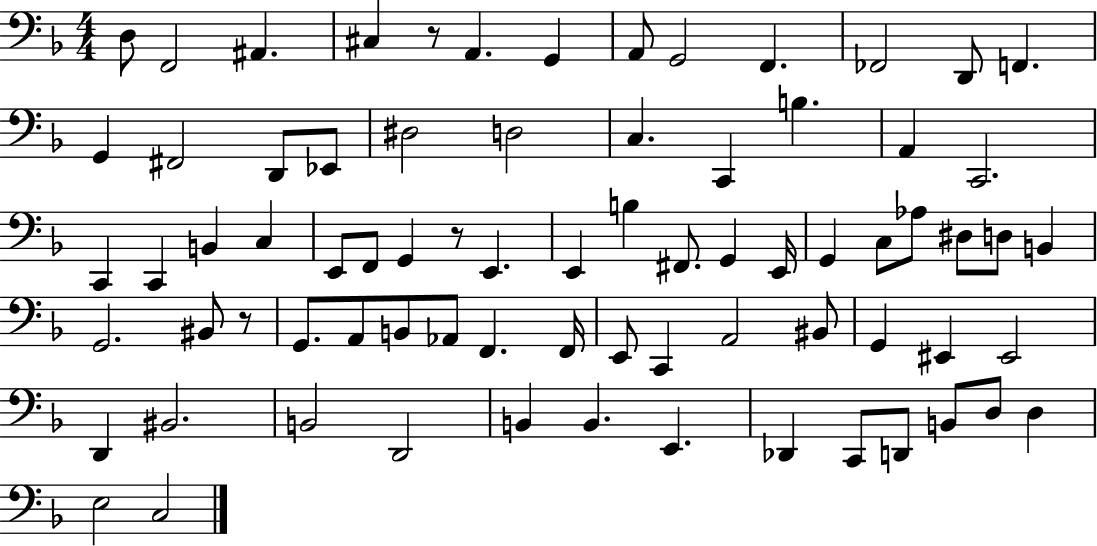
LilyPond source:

{
  \clef bass
  \numericTimeSignature
  \time 4/4
  \key f \major
  d8 f,2 ais,4. | cis4 r8 a,4. g,4 | a,8 g,2 f,4. | fes,2 d,8 f,4. | \break g,4 fis,2 d,8 ees,8 | dis2 d2 | c4. c,4 b4. | a,4 c,2. | \break c,4 c,4 b,4 c4 | e,8 f,8 g,4 r8 e,4. | e,4 b4 fis,8. g,4 e,16 | g,4 c8 aes8 dis8 d8 b,4 | \break g,2. bis,8 r8 | g,8. a,8 b,8 aes,8 f,4. f,16 | e,8 c,4 a,2 bis,8 | g,4 eis,4 eis,2 | \break d,4 bis,2. | b,2 d,2 | b,4 b,4. e,4. | des,4 c,8 d,8 b,8 d8 d4 | \break e2 c2 | \bar "|."
}